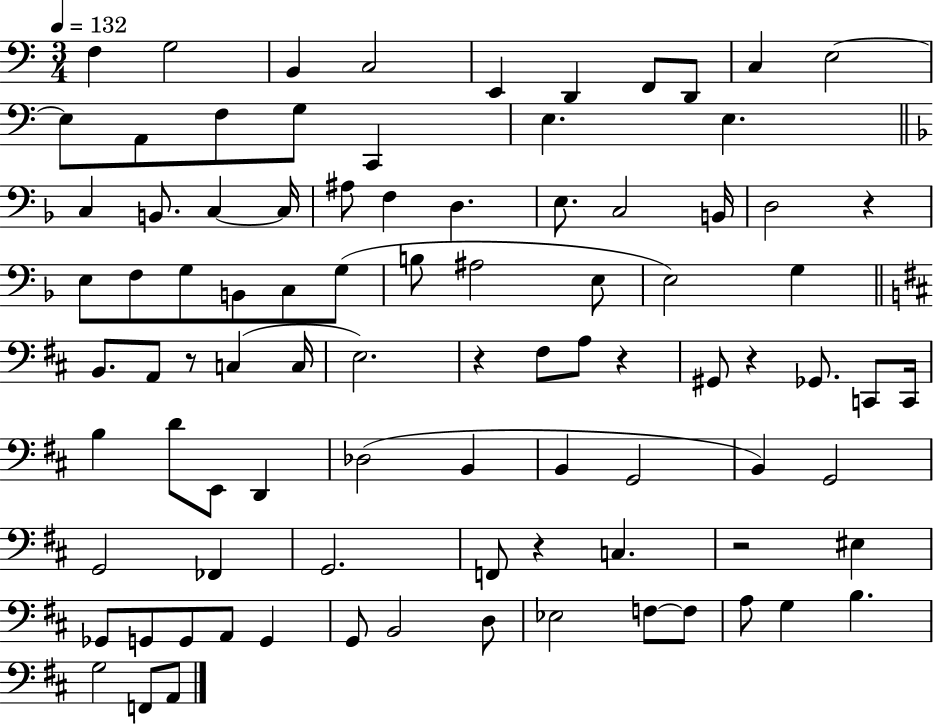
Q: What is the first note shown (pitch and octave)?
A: F3